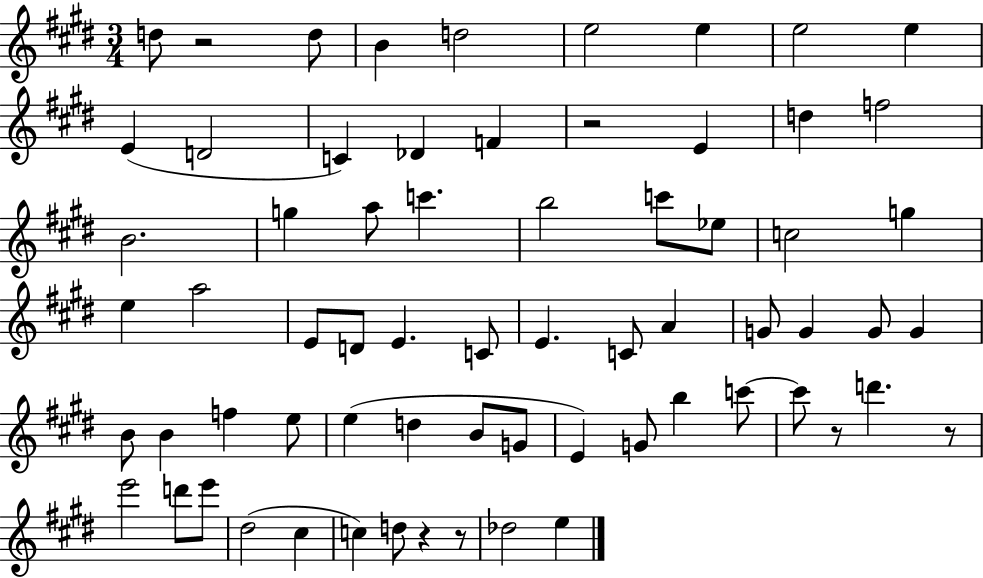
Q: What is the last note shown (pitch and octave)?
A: E5